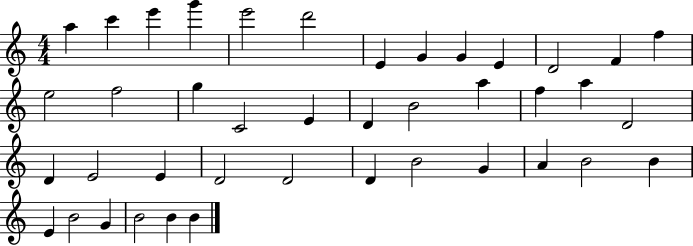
X:1
T:
M:4/4
L:1/8
K:C
a2 c'2 e'2 g'2 | e'4 d'4 | E2 G2 G2 E2 | D4 F2 f2 |
e4 f4 | g2 C4 E2 | D2 B4 a2 | f2 a2 D4 |
D2 E4 E2 | D4 D4 | D2 B4 G2 | A2 B4 B2 |
E2 B4 G2 | B4 B2 B2 |]